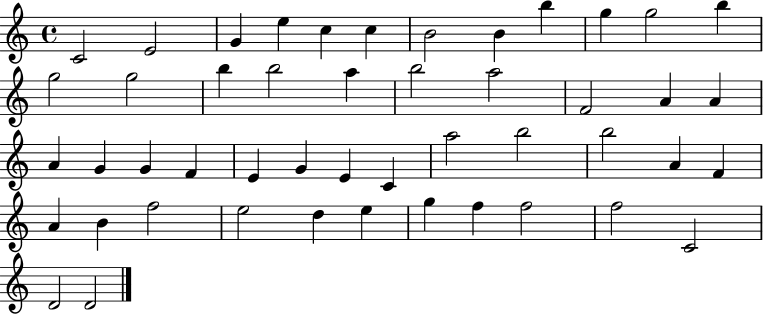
X:1
T:
M:C
L:1/8
K:C
C4 E4 | G2 e2 c2 c2 | B4 B2 b2 | g2 g4 b2 |
g4 g4 | b2 b4 a2 | b4 a4 | F4 A2 A2 |
A2 G2 G2 F2 | E2 G2 E2 C2 | a4 b4 | b4 A2 F2 |
A2 B2 f4 | e4 d2 e2 | g2 f2 f4 | f4 C4 |
D4 D4 |]